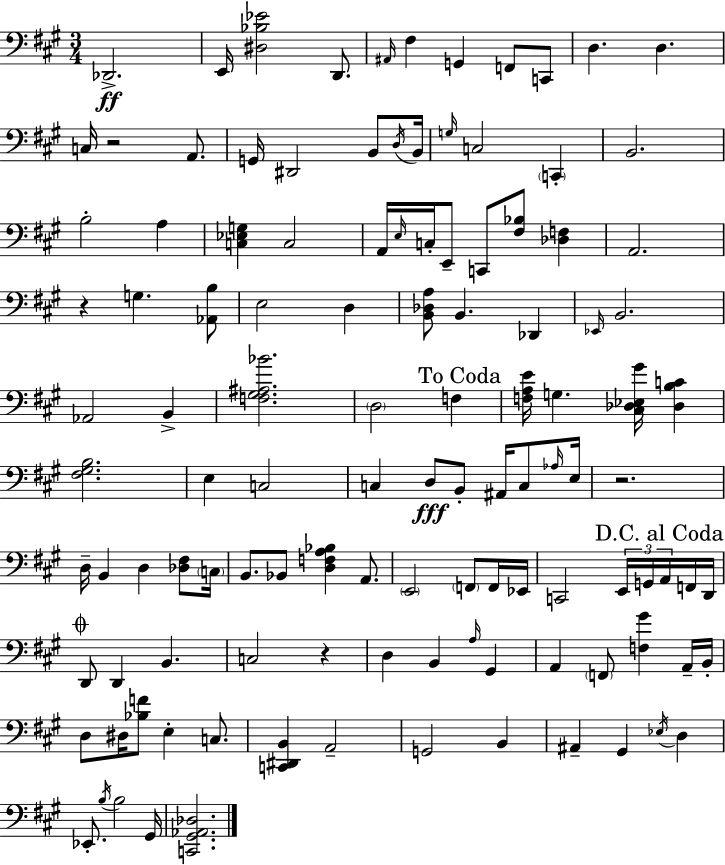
X:1
T:
M:3/4
L:1/8
K:A clef=bass
!ff!!accent!_D,,6 | E,,/2 [^D,_B,_E]4 =D,,3/2 | {^A,,/2} F,2 =G,,2 =F,, =C,, | D,3 D,3 |
=C,/2 z4 A,,3/2 | =G,,/2 ^D,,4 B,, {/=D,/2} B,,/2 | {=G,/2} =C,4 .=C,,2 | B,,6 |
.B,4 A,2 | [=C,_E,=G,]2 =C,4 | A,,/2 {E,/2} .=C,/2 !tenuto!E,, =C,, [F,_B,] [_D,=F,]2 | A,,6 |
z2 =G,3 [_A,,B,] | E,4 D,2 | [B,,_D,A,] B,,3 _D,,2 | {_E,,/2} B,,6 |
_A,,4 !accent!B,,2 | [=F,G,^A,_B]6 | D,4 =F,2 "^To Coda"| [=F,A,E]/2 =G,3 [C,_D,_E,^G]/2 [_D,B,=C]2 |
[F,G,B,]6 | E,2 =C,4 | =C,2 !fff!D, .B,, ^A,,/2 =C, {_A,/2} E,/2 | z6 |
!tenuto!D,/2 B,,2 D,2 [_D,F,] =C,/2 | B,,3/2 _B,, [D,=F,A,_B,]2 A,,3/2 | E,,4 =F,, =F,,/2 _E,,/2 | =C,,4 (3E,,/2 =G,,/2 A,,/2 =F,,/2 D,,/2 "^D.C. al Coda"|
!coda!D,, D,,2 B,,3 | =C,4 z2 | D,2 B,,2 {A,/2} G,,2 | A,,2 =F,, [=F,G]2 !tenuto!A,,/2 .B,,/2 |
D, ^D,/2 [_B,=F] .E,2 =C,3/2 | [=C,,^D,,B,,]2 !tenuto!A,,4 | =G,,4 B,,2 | !tenuto!^A,,2 G,,2 {/_E,/2} D,2 |
._E,,3/2 {/B,/2} B,4 G,,/2 | [=C,,G,,_A,,_D,]6 |]